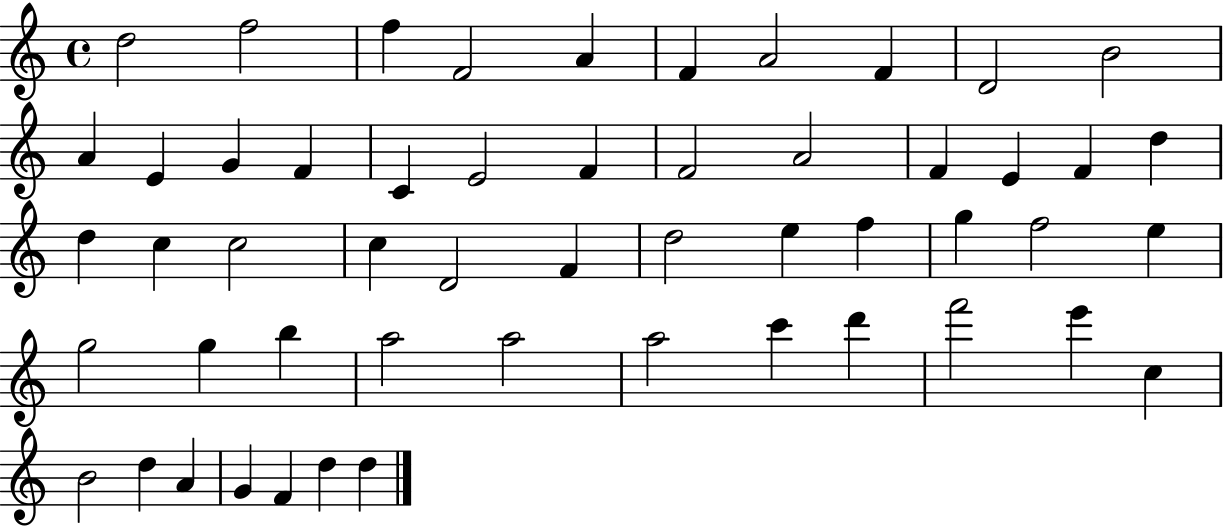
{
  \clef treble
  \time 4/4
  \defaultTimeSignature
  \key c \major
  d''2 f''2 | f''4 f'2 a'4 | f'4 a'2 f'4 | d'2 b'2 | \break a'4 e'4 g'4 f'4 | c'4 e'2 f'4 | f'2 a'2 | f'4 e'4 f'4 d''4 | \break d''4 c''4 c''2 | c''4 d'2 f'4 | d''2 e''4 f''4 | g''4 f''2 e''4 | \break g''2 g''4 b''4 | a''2 a''2 | a''2 c'''4 d'''4 | f'''2 e'''4 c''4 | \break b'2 d''4 a'4 | g'4 f'4 d''4 d''4 | \bar "|."
}